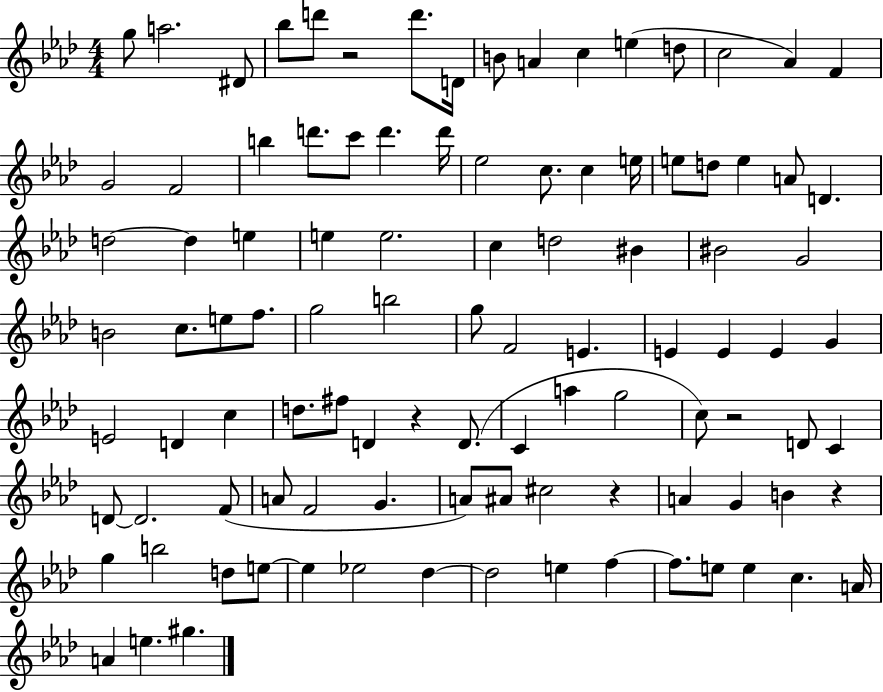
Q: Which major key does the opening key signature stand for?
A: Ab major